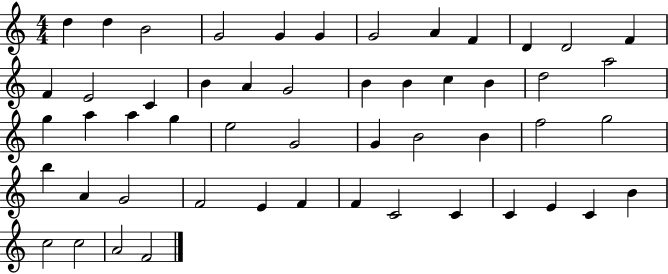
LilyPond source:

{
  \clef treble
  \numericTimeSignature
  \time 4/4
  \key c \major
  d''4 d''4 b'2 | g'2 g'4 g'4 | g'2 a'4 f'4 | d'4 d'2 f'4 | \break f'4 e'2 c'4 | b'4 a'4 g'2 | b'4 b'4 c''4 b'4 | d''2 a''2 | \break g''4 a''4 a''4 g''4 | e''2 g'2 | g'4 b'2 b'4 | f''2 g''2 | \break b''4 a'4 g'2 | f'2 e'4 f'4 | f'4 c'2 c'4 | c'4 e'4 c'4 b'4 | \break c''2 c''2 | a'2 f'2 | \bar "|."
}